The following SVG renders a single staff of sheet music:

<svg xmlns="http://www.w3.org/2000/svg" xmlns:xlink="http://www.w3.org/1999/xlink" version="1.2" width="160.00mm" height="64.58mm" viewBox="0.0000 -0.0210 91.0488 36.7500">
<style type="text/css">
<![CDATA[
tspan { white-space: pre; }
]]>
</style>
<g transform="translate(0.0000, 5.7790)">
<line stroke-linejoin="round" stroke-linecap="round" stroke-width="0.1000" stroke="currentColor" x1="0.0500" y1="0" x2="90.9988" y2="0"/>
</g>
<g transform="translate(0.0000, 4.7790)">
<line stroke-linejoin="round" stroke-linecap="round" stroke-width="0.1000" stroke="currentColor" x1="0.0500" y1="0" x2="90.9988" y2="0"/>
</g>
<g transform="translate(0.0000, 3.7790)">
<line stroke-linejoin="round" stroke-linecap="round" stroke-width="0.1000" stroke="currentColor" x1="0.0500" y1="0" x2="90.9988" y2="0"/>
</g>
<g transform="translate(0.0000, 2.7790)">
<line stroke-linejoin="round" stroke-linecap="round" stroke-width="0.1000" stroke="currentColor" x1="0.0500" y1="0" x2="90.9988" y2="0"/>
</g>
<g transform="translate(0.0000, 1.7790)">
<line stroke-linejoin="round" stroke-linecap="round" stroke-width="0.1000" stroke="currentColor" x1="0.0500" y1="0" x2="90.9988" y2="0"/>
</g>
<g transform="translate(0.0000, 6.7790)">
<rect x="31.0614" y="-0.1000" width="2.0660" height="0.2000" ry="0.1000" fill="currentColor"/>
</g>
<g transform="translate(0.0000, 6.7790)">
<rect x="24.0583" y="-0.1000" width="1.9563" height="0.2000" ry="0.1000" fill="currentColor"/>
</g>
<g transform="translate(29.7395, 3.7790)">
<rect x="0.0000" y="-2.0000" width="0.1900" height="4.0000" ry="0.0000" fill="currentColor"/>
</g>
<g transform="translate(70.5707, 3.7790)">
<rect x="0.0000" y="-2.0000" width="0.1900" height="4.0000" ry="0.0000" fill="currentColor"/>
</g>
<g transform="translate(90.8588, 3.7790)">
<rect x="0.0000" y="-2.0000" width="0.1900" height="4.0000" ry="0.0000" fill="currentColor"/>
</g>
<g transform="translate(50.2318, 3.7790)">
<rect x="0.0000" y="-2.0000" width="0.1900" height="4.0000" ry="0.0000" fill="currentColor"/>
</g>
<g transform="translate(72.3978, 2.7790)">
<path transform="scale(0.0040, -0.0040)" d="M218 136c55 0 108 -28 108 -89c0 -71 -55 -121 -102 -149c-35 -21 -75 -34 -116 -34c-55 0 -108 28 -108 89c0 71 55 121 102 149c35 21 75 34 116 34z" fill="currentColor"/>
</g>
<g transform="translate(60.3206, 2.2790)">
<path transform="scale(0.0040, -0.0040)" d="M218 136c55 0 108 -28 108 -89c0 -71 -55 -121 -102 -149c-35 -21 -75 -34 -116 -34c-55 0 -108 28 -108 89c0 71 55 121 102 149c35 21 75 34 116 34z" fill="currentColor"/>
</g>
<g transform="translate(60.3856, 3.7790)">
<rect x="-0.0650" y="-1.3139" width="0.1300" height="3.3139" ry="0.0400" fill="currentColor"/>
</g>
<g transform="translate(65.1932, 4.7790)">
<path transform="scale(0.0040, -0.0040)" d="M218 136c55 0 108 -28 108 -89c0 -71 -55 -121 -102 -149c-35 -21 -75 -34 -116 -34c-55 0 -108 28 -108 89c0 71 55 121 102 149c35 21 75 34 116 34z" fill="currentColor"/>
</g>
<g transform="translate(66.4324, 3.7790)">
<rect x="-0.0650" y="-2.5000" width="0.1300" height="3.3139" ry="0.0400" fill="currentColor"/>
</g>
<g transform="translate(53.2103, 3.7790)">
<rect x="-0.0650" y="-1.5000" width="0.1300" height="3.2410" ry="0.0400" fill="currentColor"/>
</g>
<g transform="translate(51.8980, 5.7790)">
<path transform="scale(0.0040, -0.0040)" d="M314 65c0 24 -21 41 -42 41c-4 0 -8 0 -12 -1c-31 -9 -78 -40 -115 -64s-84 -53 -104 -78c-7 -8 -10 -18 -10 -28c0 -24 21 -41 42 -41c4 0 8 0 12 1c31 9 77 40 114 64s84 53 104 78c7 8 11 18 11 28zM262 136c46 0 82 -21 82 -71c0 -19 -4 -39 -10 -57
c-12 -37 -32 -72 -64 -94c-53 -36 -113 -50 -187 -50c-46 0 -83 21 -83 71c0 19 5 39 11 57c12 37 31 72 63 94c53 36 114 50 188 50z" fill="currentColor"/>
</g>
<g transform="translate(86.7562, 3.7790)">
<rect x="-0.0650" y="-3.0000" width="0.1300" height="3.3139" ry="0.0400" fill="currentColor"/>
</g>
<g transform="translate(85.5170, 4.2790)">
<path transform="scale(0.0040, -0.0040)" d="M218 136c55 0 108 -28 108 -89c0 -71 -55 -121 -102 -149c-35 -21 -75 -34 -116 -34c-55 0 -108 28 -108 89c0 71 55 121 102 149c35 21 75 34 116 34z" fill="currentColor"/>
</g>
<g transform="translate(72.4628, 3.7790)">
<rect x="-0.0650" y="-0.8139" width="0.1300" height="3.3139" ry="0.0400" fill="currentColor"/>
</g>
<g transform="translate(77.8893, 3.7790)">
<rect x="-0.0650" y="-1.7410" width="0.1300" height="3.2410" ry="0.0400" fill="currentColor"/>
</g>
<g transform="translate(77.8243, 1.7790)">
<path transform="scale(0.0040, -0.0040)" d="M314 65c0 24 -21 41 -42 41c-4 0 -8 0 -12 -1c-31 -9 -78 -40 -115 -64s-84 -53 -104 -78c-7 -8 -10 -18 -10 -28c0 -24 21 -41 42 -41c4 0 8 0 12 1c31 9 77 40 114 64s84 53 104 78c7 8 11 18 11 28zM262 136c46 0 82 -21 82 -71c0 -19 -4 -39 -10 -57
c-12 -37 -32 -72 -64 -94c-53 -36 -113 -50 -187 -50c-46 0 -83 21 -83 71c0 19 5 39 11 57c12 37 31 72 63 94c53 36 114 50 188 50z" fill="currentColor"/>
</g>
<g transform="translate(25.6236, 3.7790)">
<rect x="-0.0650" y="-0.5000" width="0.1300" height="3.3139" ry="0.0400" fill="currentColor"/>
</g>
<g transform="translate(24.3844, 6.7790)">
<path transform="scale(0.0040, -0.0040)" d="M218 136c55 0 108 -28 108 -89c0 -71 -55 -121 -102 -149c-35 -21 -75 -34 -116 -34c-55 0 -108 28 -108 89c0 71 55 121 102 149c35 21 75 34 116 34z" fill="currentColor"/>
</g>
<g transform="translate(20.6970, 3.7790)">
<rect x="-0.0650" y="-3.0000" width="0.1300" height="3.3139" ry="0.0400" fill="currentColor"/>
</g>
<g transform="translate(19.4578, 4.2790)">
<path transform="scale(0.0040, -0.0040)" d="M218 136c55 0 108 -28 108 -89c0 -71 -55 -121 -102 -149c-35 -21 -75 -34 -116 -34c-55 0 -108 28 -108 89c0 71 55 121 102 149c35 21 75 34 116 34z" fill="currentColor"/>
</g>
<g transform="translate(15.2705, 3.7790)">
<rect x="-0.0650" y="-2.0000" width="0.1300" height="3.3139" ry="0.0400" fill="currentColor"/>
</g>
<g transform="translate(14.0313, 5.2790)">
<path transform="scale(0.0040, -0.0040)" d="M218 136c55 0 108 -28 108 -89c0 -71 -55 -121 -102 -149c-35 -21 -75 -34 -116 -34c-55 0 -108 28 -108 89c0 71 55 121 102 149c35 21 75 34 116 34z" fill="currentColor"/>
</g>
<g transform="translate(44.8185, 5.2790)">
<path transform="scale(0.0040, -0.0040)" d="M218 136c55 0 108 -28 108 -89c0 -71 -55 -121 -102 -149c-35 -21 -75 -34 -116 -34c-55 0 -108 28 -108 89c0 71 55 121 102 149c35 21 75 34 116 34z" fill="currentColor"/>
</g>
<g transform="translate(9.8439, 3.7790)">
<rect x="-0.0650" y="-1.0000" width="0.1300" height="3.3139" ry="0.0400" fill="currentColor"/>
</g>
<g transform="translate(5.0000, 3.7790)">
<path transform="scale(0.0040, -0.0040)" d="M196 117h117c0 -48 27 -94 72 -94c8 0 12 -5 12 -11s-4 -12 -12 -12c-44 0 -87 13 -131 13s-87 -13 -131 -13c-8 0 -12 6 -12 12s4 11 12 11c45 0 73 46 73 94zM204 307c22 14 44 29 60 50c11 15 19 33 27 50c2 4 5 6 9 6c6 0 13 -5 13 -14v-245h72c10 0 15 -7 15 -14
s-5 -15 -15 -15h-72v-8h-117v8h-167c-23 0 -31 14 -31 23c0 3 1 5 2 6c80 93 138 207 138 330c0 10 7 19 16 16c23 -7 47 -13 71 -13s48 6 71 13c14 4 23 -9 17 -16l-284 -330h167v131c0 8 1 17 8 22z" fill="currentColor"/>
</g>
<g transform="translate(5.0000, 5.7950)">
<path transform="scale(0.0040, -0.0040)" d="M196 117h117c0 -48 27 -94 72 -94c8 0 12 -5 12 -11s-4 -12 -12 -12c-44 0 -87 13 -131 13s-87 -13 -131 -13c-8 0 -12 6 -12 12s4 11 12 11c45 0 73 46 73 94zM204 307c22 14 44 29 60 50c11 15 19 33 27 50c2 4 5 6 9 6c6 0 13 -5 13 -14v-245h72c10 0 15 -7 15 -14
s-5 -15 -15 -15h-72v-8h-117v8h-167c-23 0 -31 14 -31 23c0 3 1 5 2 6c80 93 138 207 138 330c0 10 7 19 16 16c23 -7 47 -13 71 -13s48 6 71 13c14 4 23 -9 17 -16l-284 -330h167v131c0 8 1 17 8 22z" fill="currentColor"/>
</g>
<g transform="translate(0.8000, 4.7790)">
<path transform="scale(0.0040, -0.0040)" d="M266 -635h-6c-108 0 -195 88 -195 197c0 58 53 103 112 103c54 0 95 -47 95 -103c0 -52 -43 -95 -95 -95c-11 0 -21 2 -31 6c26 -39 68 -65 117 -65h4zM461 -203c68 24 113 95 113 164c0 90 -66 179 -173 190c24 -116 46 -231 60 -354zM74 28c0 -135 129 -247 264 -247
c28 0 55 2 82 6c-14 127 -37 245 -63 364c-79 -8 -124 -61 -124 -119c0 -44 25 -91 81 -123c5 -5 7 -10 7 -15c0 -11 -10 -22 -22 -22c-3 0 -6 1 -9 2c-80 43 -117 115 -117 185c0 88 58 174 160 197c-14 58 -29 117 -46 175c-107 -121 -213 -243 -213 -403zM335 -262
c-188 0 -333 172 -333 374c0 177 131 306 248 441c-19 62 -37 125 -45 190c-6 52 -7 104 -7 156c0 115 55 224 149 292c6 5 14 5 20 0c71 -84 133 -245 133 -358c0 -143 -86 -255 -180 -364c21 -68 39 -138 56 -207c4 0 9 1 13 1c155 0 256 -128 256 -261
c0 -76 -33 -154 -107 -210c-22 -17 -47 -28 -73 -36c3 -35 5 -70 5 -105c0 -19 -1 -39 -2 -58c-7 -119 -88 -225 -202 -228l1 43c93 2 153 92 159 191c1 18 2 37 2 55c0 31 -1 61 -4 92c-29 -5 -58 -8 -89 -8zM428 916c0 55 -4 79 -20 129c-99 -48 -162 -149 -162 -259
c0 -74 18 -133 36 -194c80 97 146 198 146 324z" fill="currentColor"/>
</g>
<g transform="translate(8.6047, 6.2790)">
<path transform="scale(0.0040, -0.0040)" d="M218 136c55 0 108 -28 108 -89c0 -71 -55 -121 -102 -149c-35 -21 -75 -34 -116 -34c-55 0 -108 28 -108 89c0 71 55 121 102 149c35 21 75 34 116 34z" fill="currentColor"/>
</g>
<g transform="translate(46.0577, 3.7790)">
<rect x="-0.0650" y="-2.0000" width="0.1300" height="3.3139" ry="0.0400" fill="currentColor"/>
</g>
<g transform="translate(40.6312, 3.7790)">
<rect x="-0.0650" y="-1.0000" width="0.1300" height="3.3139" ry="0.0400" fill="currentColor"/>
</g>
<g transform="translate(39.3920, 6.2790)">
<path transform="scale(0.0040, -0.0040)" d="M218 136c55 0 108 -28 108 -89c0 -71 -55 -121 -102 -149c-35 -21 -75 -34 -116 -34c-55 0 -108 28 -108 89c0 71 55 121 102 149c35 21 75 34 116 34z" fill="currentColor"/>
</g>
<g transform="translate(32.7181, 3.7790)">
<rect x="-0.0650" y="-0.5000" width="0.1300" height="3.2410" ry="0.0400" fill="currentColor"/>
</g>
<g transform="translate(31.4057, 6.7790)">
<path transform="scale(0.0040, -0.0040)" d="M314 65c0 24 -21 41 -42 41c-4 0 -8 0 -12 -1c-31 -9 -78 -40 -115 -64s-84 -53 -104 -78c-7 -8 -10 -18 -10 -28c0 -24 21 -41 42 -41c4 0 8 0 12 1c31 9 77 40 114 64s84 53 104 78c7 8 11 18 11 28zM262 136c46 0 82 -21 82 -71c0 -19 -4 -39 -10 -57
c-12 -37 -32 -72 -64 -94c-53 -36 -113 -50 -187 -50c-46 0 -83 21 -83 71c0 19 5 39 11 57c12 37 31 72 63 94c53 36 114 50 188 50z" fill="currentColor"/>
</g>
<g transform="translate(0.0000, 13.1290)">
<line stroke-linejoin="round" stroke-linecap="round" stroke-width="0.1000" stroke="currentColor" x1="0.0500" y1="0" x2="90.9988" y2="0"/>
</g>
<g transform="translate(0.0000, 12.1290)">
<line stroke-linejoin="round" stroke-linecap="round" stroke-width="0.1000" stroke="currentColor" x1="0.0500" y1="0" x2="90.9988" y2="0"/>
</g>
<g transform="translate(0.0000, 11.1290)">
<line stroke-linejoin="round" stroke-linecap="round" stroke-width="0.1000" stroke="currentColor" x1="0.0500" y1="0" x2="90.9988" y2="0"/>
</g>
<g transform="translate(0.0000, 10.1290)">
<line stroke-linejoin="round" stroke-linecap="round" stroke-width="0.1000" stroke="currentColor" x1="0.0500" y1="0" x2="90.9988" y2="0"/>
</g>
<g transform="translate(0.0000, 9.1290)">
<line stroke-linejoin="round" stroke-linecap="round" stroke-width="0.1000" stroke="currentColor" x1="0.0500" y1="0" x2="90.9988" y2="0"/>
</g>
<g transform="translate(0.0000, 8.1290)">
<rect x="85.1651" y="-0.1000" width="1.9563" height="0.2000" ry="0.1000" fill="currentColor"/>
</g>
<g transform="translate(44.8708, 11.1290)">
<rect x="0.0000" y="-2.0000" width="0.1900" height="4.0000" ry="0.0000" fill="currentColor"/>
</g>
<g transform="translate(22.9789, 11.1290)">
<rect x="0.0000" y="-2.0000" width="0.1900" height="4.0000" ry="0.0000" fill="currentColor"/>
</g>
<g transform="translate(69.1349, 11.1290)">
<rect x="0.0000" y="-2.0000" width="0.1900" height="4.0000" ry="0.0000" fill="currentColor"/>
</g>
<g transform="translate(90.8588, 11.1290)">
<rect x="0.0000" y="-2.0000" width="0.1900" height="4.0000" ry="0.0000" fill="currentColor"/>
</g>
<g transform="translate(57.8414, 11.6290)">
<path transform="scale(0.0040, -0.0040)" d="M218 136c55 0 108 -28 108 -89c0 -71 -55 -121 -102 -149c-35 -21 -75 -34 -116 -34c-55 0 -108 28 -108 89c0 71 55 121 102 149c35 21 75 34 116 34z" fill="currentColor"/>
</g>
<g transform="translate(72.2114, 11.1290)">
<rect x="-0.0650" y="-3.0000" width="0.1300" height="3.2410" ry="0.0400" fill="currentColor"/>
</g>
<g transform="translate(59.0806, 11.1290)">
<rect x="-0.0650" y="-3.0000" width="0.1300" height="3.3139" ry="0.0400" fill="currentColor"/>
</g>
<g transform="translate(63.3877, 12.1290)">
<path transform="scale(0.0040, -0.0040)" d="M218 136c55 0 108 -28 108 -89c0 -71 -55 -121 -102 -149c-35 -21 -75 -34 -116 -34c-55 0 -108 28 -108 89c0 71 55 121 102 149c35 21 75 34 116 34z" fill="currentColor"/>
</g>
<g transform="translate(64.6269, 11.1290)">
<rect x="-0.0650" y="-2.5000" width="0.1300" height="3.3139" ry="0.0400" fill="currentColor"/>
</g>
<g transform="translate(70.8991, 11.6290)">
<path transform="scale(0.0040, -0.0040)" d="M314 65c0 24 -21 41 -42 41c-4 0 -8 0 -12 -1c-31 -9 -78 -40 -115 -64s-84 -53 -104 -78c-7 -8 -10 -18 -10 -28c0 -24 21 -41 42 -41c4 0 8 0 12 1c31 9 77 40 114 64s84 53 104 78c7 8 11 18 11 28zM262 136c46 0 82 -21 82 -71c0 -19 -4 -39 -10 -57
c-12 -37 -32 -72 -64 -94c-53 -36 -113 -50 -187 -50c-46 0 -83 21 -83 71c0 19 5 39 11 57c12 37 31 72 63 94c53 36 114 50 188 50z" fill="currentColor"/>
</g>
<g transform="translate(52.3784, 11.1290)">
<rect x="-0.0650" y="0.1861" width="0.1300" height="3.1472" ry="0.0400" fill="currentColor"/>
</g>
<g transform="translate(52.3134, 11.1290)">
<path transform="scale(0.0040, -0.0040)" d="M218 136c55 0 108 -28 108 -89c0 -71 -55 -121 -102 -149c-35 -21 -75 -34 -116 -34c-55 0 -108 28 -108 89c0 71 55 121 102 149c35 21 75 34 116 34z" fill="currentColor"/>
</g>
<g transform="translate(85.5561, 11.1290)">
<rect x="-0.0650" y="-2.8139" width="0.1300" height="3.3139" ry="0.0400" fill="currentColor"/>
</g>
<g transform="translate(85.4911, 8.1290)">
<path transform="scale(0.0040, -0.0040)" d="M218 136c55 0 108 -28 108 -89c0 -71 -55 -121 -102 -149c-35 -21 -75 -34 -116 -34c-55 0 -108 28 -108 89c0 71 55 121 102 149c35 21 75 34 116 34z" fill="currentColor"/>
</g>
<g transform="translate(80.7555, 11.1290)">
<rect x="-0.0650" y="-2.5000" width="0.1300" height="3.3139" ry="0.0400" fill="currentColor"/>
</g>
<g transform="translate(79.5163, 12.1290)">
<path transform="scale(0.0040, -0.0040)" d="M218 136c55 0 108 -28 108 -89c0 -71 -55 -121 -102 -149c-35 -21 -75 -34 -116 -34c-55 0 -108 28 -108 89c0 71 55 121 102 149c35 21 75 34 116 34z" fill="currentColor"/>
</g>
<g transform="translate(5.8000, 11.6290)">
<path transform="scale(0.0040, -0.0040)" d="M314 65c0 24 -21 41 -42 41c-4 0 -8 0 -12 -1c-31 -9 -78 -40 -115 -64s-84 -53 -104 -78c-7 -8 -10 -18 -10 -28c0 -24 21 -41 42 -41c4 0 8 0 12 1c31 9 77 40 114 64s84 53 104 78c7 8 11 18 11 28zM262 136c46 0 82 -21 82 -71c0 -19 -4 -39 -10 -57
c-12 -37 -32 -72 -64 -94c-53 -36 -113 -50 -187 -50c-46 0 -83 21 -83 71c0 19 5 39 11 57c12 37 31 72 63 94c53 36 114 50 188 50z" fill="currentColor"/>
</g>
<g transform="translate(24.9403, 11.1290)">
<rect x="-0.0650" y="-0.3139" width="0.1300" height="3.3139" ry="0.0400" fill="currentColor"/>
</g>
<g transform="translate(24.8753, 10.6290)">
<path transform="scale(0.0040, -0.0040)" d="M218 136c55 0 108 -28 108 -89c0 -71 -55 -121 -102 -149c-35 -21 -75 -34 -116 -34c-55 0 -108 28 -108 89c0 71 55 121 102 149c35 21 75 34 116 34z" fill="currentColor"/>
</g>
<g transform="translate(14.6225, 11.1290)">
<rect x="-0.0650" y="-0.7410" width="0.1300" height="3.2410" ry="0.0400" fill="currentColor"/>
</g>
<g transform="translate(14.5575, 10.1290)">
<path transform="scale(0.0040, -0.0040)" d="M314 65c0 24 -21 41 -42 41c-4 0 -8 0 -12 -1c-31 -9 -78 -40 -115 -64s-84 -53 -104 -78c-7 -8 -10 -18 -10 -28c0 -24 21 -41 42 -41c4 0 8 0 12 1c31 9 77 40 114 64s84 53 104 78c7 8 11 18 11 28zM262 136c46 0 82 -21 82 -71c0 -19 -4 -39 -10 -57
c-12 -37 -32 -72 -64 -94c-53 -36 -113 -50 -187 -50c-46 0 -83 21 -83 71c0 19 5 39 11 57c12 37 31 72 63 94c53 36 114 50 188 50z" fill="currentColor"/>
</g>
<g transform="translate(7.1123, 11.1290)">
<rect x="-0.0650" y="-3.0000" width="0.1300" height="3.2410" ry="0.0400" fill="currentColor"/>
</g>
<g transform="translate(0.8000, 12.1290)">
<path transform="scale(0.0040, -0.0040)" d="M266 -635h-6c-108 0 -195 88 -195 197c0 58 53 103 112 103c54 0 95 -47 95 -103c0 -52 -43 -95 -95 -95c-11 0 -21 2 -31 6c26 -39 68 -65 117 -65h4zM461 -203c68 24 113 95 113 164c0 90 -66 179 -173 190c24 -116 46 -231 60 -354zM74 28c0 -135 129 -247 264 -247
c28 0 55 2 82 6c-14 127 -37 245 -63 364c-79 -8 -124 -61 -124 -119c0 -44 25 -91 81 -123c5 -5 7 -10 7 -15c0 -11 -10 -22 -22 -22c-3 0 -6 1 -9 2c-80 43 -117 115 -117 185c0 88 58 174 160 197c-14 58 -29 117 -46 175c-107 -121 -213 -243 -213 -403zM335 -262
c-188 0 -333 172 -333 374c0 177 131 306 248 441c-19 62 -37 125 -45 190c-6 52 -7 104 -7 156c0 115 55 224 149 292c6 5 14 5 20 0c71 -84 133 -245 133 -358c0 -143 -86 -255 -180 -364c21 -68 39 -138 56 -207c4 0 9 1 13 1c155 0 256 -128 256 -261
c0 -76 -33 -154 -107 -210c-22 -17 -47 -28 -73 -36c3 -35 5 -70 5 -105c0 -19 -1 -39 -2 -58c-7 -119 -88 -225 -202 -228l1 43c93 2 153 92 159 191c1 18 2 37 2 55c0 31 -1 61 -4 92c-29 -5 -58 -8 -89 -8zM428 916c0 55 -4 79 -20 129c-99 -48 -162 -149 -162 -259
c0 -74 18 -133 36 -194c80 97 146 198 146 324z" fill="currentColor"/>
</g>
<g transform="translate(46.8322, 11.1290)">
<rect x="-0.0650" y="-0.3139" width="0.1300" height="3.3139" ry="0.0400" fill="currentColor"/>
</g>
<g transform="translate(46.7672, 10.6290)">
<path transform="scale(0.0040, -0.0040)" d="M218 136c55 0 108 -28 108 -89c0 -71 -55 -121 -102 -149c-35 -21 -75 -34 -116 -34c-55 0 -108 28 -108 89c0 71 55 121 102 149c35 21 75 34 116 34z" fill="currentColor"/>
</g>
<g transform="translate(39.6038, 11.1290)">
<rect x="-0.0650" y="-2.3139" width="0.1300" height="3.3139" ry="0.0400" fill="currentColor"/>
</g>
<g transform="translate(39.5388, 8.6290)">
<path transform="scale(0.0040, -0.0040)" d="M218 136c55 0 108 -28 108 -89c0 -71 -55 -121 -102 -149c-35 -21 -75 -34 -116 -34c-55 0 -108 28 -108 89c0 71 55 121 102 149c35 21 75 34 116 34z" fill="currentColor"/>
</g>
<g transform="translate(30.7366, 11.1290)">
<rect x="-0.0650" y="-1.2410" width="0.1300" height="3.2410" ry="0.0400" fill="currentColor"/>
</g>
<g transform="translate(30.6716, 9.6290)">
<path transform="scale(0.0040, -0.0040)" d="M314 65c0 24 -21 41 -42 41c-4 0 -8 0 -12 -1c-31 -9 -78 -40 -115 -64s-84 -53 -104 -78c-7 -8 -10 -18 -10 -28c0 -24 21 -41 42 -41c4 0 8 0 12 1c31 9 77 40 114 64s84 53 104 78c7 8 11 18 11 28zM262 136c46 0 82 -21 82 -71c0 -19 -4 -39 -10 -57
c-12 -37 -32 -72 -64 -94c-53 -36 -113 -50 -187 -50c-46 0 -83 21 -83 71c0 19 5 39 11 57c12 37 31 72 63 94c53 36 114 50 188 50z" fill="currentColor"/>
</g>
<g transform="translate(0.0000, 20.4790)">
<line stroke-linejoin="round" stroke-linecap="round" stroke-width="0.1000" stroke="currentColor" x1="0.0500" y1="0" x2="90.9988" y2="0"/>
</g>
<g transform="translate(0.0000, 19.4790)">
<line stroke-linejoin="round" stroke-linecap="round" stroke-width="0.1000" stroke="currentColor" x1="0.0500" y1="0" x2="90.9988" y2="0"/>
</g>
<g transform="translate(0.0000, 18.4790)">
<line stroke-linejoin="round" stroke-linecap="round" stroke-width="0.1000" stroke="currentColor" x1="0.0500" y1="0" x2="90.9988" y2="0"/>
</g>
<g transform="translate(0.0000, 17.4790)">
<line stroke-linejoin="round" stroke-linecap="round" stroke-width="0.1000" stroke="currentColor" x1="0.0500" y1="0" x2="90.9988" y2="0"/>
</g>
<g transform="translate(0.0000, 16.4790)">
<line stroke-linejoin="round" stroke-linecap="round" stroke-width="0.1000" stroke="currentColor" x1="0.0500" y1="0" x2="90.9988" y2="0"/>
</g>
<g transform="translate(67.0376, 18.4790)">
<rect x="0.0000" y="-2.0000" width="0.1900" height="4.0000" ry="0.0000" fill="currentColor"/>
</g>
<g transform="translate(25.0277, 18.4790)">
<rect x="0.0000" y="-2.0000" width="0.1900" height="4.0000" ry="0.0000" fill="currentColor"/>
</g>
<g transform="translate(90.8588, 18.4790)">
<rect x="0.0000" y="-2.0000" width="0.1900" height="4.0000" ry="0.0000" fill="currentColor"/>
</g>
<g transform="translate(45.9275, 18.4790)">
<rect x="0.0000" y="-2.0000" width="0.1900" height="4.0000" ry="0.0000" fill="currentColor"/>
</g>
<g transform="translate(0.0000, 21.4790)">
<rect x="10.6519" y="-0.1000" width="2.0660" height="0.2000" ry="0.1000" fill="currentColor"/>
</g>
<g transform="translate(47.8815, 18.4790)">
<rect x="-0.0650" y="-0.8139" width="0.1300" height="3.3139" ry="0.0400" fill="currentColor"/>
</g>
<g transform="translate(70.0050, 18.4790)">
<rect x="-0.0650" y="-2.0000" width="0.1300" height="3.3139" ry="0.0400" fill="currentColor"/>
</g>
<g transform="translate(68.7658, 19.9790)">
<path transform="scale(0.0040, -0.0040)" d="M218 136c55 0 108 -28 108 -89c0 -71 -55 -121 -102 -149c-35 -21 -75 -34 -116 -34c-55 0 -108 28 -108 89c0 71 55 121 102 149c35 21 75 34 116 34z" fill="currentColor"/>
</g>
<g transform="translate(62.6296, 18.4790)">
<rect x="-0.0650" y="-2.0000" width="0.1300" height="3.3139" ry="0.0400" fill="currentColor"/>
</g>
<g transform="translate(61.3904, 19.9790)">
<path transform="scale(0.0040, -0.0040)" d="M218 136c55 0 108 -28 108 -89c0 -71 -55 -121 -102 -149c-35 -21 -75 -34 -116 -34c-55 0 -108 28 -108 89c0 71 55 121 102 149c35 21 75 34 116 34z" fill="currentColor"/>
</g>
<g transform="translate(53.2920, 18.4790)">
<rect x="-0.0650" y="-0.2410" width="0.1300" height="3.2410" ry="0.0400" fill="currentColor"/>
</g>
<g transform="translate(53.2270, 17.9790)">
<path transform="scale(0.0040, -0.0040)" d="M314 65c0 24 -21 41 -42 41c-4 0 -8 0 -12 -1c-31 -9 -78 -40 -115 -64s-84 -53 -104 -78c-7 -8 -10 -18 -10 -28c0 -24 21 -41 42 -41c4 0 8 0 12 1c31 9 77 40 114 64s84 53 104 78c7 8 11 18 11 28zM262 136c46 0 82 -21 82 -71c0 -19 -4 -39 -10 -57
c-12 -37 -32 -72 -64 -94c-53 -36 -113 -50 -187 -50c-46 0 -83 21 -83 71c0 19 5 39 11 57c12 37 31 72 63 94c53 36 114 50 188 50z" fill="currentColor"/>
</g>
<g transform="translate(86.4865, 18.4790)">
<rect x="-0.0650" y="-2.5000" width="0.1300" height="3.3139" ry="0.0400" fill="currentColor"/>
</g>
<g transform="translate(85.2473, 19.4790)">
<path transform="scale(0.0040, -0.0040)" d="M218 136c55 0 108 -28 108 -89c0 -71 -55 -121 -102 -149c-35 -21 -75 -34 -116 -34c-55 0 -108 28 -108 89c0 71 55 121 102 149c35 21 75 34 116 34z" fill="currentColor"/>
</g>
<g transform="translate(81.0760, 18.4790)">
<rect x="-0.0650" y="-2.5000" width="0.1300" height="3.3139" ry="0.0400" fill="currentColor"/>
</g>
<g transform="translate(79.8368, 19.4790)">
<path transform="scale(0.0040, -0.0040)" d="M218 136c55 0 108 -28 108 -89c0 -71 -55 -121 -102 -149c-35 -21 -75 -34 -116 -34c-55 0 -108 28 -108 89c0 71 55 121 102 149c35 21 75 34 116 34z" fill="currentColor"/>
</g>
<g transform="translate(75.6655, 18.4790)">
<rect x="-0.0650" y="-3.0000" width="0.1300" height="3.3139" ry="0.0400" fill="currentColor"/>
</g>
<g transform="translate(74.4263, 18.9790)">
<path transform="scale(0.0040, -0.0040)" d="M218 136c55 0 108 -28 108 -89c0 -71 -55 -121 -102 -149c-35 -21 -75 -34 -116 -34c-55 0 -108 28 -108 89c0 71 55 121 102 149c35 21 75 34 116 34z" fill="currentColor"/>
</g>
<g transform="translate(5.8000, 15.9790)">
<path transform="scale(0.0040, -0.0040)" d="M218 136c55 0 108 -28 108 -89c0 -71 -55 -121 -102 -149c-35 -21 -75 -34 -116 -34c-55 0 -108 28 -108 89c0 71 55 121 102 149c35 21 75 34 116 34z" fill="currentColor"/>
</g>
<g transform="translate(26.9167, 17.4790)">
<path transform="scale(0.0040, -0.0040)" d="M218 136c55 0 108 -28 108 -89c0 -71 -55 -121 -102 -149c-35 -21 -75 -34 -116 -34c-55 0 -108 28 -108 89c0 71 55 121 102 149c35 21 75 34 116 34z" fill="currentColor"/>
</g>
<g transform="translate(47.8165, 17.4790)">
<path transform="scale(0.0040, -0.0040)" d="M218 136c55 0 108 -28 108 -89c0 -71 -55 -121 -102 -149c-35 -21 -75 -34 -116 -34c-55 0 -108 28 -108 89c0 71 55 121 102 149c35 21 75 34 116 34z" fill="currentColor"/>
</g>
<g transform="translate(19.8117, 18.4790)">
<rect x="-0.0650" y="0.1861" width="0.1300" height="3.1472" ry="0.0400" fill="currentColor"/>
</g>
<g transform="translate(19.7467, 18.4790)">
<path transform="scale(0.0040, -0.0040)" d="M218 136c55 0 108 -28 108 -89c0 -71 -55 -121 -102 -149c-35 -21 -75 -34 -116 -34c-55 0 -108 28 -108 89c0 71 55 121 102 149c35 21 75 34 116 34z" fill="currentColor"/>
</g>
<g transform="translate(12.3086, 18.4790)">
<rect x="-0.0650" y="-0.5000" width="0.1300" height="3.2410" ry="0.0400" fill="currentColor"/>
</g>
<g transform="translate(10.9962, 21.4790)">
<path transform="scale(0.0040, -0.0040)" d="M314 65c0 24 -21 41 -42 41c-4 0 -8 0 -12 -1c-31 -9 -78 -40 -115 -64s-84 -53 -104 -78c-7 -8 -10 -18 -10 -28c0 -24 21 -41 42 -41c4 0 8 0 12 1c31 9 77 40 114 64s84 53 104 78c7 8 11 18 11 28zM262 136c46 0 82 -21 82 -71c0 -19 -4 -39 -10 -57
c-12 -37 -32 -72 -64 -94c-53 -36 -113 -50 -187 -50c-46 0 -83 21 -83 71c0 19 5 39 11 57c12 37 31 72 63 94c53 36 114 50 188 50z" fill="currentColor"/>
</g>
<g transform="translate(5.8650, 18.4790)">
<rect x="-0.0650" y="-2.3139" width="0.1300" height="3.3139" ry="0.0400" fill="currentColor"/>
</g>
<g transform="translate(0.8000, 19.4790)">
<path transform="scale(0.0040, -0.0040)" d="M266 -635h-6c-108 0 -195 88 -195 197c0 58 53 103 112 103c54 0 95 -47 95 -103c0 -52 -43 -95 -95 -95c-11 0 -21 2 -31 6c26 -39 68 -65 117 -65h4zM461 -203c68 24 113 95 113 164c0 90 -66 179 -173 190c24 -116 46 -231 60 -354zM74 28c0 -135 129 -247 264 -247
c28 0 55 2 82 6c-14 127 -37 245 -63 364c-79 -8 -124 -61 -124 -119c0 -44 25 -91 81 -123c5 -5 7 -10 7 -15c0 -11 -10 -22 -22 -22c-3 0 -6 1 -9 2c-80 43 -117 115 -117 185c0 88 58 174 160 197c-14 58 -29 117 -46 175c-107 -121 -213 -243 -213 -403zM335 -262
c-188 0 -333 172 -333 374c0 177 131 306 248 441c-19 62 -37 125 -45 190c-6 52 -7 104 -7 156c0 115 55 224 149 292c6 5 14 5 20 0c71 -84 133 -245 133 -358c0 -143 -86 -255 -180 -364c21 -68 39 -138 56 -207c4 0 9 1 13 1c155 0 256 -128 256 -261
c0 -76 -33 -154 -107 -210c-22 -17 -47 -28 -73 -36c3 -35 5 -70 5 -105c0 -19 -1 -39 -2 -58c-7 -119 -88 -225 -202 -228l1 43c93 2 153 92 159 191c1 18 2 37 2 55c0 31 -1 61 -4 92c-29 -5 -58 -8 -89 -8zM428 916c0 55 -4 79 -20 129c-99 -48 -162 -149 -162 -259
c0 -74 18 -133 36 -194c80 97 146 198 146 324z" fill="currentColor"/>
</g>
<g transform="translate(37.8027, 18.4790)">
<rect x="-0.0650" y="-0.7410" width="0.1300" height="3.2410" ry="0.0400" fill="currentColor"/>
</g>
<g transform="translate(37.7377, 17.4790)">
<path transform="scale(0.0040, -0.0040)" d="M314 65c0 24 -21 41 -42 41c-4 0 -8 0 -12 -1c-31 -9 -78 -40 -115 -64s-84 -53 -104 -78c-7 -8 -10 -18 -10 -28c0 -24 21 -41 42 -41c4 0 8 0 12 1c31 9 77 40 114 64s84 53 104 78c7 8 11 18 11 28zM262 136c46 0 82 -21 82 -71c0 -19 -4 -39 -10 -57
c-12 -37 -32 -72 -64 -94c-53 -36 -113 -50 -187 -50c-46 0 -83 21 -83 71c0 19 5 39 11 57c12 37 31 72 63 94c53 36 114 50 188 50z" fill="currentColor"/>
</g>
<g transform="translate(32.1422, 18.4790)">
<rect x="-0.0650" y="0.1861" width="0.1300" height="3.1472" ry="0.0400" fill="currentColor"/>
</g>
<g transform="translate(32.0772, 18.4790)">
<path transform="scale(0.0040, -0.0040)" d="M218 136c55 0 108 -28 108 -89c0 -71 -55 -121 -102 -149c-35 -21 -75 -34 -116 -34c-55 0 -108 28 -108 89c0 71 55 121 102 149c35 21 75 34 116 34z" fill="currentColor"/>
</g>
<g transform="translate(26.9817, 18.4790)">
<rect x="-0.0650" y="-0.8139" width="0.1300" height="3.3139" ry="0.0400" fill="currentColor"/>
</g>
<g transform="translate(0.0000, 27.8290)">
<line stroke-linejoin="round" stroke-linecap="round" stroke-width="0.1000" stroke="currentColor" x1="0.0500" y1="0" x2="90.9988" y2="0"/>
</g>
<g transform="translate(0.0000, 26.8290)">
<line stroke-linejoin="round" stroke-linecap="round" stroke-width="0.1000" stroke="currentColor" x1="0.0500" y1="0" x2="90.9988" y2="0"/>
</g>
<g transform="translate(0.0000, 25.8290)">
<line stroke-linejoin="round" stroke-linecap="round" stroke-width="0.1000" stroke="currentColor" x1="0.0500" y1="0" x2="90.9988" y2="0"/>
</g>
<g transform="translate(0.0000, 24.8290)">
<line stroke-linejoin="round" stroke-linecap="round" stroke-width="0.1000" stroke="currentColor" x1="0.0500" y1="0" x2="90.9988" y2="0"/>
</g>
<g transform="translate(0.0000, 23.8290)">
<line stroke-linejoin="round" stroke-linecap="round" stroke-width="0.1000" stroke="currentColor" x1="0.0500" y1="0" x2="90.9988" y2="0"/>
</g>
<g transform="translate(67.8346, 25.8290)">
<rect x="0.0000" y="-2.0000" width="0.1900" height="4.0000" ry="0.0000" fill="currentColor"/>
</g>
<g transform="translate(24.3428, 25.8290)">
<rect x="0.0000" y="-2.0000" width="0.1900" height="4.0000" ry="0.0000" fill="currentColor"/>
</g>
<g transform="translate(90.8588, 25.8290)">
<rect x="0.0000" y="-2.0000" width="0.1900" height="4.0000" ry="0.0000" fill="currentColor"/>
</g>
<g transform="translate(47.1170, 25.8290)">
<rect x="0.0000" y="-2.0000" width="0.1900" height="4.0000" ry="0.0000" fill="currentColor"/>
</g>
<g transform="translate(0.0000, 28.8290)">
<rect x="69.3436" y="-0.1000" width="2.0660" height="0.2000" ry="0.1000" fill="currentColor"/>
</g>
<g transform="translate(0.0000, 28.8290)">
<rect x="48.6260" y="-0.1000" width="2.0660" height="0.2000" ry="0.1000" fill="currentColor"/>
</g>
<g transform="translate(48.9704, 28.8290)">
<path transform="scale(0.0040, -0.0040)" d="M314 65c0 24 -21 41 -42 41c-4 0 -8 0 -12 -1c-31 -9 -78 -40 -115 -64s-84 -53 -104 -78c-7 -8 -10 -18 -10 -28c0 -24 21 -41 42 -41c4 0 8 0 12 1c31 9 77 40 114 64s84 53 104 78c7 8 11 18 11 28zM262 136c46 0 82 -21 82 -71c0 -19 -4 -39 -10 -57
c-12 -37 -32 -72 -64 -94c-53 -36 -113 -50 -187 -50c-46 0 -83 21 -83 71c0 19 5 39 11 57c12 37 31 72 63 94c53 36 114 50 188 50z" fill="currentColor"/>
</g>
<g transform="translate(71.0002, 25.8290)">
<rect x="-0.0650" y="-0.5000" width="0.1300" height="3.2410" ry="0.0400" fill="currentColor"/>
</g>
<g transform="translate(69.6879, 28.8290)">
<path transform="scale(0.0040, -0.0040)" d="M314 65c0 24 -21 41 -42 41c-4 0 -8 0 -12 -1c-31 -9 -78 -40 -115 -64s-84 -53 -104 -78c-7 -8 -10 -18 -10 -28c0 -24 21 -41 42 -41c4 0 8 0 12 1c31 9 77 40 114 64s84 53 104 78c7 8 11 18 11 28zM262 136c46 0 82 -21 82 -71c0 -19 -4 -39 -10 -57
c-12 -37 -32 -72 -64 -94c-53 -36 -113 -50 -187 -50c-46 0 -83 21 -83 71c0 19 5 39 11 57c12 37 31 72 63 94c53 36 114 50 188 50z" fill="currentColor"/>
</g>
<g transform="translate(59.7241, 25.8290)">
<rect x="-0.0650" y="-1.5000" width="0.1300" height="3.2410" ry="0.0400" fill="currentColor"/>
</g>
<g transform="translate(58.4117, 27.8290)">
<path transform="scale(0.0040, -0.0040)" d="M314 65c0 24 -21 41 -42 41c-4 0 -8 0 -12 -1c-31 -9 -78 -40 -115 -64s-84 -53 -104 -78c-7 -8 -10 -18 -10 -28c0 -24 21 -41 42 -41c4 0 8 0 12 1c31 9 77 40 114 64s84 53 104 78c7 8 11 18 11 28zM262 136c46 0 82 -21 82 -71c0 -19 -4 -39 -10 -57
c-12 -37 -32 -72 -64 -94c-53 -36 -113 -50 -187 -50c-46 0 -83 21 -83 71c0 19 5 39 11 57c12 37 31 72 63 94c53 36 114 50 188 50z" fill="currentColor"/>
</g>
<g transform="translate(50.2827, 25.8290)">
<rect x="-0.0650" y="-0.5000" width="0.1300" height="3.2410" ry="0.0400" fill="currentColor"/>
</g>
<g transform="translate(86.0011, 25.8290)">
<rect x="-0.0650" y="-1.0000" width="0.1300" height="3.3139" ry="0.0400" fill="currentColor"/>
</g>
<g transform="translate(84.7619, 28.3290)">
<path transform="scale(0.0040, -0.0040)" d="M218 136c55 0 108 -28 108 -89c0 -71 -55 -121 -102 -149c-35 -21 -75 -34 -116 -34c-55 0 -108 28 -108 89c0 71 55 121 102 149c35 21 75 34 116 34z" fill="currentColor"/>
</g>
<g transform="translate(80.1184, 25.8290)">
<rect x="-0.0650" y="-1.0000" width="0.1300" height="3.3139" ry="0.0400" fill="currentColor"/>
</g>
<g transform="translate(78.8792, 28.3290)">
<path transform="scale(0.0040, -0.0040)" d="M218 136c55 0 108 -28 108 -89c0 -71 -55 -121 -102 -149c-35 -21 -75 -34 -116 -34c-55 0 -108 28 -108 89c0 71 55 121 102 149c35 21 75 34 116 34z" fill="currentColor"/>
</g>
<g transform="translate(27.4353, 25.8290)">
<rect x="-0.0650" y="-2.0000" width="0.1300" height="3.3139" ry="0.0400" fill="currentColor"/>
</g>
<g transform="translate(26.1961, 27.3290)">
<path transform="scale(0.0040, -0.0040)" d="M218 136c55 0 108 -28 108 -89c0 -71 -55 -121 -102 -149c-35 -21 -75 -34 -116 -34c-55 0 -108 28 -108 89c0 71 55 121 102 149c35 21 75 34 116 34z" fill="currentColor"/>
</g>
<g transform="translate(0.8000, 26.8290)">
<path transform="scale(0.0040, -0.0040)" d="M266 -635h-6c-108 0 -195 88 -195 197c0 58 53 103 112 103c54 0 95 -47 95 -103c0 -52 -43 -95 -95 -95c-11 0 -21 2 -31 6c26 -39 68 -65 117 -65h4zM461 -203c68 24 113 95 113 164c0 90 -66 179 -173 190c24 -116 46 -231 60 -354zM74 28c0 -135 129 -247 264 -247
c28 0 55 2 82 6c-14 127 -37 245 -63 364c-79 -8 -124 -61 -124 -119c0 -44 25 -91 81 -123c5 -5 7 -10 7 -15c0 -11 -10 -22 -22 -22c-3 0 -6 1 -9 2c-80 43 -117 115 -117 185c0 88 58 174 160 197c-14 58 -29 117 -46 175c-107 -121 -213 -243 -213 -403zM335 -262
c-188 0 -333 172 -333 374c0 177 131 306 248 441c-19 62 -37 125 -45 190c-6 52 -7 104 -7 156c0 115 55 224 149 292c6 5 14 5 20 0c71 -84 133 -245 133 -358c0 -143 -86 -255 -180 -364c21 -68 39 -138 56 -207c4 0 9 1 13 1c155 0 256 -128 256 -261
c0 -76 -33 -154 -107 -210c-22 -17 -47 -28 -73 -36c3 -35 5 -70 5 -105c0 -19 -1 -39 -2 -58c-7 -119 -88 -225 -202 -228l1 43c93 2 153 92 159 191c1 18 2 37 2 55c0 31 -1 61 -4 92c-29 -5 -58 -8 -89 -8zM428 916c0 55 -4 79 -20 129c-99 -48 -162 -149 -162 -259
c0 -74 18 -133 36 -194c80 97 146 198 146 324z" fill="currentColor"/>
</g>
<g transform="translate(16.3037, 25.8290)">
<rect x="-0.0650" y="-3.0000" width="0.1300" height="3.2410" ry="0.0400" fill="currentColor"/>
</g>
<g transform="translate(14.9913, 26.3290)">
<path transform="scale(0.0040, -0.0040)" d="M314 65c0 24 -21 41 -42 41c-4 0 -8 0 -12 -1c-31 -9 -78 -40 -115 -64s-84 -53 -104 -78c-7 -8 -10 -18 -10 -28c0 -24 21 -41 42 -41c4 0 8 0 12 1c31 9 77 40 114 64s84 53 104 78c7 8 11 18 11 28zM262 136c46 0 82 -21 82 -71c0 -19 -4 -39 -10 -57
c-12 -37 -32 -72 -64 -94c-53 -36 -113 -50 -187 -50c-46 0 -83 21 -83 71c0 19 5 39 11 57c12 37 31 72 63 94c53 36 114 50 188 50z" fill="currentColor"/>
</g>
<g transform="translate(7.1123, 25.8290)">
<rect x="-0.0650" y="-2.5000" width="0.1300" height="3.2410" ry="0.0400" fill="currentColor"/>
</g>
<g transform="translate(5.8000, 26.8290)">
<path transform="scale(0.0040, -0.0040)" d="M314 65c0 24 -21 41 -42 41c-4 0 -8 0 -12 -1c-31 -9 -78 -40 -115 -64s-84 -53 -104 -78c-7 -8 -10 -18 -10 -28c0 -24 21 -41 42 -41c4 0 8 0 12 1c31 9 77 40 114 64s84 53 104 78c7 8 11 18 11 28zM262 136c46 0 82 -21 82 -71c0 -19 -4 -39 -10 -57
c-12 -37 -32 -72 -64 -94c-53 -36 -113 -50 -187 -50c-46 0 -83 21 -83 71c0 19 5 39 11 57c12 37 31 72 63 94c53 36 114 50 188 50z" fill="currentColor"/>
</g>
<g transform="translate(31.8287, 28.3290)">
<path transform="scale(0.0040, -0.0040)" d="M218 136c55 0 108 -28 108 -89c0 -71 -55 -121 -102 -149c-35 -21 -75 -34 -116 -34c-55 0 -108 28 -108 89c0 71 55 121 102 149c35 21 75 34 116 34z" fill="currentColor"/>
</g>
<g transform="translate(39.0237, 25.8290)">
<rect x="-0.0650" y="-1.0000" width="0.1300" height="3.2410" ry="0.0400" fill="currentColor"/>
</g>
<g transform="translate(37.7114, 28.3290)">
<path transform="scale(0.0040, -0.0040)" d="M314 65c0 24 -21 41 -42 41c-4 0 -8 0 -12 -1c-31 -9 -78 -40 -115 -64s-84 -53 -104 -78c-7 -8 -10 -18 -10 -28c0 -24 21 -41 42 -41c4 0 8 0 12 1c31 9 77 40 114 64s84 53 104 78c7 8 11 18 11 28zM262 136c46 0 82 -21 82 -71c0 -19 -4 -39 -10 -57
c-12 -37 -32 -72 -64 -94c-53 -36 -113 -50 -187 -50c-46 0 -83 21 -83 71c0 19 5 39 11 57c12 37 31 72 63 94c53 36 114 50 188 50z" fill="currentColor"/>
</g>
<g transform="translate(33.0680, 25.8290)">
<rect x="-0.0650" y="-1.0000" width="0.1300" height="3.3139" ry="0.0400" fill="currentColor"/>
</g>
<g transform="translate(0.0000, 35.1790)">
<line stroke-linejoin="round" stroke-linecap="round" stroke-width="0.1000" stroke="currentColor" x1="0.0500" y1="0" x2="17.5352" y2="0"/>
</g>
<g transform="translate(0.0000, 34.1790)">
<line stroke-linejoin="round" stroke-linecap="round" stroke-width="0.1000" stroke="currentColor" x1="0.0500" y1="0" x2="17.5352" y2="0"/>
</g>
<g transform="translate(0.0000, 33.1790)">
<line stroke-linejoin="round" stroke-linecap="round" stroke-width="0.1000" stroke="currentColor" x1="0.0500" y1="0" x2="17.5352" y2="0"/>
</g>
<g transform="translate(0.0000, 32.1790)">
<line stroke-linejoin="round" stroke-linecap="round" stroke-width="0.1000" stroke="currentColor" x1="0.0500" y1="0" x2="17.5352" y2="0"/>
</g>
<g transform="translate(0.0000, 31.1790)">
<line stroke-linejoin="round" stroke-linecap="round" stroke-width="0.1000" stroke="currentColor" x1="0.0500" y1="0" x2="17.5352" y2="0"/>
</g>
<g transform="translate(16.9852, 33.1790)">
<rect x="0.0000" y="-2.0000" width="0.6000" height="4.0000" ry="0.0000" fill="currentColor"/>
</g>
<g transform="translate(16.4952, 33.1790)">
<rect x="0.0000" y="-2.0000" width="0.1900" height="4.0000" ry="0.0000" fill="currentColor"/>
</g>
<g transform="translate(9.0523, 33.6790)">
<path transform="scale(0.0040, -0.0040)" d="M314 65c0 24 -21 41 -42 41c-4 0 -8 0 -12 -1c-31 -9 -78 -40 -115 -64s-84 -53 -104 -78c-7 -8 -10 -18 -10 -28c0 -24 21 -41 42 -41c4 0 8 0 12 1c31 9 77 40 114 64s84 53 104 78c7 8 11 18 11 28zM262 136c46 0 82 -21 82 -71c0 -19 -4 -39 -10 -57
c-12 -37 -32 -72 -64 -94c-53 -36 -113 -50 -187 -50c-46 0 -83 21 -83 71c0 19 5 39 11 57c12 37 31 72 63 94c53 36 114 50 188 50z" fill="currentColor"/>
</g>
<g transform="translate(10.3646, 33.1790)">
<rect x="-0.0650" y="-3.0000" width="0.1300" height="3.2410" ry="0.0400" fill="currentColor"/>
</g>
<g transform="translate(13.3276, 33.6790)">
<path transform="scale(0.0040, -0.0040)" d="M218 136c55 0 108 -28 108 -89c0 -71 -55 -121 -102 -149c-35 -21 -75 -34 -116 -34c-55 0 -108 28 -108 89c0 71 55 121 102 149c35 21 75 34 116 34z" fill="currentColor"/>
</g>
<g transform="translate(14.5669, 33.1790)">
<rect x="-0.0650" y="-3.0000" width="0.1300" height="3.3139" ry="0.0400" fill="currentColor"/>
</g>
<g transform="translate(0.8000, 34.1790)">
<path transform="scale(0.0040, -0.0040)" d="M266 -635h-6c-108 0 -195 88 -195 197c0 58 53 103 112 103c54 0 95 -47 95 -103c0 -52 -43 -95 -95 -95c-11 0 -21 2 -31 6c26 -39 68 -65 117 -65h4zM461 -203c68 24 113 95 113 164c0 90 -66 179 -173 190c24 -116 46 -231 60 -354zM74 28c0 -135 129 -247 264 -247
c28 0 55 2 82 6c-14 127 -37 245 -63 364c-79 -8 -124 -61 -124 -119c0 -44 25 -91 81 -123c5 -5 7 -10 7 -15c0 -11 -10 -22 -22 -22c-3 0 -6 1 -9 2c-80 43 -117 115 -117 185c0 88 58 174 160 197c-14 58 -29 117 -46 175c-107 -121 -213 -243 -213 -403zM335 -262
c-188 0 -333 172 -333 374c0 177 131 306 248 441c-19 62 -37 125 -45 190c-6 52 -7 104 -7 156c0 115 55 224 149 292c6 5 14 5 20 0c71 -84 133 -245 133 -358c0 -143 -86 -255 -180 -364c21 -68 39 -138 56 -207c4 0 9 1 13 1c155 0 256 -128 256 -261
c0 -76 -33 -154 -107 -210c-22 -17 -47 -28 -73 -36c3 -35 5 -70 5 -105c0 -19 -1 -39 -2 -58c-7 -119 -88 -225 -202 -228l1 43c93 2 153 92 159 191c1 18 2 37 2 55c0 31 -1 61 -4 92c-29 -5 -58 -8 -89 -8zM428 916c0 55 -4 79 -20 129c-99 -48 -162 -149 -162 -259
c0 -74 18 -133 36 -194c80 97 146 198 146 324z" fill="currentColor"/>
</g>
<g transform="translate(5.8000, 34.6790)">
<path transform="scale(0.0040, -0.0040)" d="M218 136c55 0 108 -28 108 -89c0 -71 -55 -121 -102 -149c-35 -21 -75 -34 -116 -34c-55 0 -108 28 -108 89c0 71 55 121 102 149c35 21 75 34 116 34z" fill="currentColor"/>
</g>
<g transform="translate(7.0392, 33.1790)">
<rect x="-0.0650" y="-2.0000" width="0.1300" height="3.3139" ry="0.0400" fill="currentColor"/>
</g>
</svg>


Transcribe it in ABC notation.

X:1
T:
M:4/4
L:1/8
K:C
D2 F2 A2 C2 | C4 D2 F2 | E4 e2 G2 | d2 f4 A2 |
A4 d4 | c2 e4 g2 | c2 B2 A2 G2 | A4 G2 a2 |
g2 C4 B2 | d2 B2 d4 | d2 c4 F2 | F2 A2 G2 G2 |
G4 A4 | F2 D2 D4 | C4 E4 | C4 D2 D2 |
F2 A4 A2 |]